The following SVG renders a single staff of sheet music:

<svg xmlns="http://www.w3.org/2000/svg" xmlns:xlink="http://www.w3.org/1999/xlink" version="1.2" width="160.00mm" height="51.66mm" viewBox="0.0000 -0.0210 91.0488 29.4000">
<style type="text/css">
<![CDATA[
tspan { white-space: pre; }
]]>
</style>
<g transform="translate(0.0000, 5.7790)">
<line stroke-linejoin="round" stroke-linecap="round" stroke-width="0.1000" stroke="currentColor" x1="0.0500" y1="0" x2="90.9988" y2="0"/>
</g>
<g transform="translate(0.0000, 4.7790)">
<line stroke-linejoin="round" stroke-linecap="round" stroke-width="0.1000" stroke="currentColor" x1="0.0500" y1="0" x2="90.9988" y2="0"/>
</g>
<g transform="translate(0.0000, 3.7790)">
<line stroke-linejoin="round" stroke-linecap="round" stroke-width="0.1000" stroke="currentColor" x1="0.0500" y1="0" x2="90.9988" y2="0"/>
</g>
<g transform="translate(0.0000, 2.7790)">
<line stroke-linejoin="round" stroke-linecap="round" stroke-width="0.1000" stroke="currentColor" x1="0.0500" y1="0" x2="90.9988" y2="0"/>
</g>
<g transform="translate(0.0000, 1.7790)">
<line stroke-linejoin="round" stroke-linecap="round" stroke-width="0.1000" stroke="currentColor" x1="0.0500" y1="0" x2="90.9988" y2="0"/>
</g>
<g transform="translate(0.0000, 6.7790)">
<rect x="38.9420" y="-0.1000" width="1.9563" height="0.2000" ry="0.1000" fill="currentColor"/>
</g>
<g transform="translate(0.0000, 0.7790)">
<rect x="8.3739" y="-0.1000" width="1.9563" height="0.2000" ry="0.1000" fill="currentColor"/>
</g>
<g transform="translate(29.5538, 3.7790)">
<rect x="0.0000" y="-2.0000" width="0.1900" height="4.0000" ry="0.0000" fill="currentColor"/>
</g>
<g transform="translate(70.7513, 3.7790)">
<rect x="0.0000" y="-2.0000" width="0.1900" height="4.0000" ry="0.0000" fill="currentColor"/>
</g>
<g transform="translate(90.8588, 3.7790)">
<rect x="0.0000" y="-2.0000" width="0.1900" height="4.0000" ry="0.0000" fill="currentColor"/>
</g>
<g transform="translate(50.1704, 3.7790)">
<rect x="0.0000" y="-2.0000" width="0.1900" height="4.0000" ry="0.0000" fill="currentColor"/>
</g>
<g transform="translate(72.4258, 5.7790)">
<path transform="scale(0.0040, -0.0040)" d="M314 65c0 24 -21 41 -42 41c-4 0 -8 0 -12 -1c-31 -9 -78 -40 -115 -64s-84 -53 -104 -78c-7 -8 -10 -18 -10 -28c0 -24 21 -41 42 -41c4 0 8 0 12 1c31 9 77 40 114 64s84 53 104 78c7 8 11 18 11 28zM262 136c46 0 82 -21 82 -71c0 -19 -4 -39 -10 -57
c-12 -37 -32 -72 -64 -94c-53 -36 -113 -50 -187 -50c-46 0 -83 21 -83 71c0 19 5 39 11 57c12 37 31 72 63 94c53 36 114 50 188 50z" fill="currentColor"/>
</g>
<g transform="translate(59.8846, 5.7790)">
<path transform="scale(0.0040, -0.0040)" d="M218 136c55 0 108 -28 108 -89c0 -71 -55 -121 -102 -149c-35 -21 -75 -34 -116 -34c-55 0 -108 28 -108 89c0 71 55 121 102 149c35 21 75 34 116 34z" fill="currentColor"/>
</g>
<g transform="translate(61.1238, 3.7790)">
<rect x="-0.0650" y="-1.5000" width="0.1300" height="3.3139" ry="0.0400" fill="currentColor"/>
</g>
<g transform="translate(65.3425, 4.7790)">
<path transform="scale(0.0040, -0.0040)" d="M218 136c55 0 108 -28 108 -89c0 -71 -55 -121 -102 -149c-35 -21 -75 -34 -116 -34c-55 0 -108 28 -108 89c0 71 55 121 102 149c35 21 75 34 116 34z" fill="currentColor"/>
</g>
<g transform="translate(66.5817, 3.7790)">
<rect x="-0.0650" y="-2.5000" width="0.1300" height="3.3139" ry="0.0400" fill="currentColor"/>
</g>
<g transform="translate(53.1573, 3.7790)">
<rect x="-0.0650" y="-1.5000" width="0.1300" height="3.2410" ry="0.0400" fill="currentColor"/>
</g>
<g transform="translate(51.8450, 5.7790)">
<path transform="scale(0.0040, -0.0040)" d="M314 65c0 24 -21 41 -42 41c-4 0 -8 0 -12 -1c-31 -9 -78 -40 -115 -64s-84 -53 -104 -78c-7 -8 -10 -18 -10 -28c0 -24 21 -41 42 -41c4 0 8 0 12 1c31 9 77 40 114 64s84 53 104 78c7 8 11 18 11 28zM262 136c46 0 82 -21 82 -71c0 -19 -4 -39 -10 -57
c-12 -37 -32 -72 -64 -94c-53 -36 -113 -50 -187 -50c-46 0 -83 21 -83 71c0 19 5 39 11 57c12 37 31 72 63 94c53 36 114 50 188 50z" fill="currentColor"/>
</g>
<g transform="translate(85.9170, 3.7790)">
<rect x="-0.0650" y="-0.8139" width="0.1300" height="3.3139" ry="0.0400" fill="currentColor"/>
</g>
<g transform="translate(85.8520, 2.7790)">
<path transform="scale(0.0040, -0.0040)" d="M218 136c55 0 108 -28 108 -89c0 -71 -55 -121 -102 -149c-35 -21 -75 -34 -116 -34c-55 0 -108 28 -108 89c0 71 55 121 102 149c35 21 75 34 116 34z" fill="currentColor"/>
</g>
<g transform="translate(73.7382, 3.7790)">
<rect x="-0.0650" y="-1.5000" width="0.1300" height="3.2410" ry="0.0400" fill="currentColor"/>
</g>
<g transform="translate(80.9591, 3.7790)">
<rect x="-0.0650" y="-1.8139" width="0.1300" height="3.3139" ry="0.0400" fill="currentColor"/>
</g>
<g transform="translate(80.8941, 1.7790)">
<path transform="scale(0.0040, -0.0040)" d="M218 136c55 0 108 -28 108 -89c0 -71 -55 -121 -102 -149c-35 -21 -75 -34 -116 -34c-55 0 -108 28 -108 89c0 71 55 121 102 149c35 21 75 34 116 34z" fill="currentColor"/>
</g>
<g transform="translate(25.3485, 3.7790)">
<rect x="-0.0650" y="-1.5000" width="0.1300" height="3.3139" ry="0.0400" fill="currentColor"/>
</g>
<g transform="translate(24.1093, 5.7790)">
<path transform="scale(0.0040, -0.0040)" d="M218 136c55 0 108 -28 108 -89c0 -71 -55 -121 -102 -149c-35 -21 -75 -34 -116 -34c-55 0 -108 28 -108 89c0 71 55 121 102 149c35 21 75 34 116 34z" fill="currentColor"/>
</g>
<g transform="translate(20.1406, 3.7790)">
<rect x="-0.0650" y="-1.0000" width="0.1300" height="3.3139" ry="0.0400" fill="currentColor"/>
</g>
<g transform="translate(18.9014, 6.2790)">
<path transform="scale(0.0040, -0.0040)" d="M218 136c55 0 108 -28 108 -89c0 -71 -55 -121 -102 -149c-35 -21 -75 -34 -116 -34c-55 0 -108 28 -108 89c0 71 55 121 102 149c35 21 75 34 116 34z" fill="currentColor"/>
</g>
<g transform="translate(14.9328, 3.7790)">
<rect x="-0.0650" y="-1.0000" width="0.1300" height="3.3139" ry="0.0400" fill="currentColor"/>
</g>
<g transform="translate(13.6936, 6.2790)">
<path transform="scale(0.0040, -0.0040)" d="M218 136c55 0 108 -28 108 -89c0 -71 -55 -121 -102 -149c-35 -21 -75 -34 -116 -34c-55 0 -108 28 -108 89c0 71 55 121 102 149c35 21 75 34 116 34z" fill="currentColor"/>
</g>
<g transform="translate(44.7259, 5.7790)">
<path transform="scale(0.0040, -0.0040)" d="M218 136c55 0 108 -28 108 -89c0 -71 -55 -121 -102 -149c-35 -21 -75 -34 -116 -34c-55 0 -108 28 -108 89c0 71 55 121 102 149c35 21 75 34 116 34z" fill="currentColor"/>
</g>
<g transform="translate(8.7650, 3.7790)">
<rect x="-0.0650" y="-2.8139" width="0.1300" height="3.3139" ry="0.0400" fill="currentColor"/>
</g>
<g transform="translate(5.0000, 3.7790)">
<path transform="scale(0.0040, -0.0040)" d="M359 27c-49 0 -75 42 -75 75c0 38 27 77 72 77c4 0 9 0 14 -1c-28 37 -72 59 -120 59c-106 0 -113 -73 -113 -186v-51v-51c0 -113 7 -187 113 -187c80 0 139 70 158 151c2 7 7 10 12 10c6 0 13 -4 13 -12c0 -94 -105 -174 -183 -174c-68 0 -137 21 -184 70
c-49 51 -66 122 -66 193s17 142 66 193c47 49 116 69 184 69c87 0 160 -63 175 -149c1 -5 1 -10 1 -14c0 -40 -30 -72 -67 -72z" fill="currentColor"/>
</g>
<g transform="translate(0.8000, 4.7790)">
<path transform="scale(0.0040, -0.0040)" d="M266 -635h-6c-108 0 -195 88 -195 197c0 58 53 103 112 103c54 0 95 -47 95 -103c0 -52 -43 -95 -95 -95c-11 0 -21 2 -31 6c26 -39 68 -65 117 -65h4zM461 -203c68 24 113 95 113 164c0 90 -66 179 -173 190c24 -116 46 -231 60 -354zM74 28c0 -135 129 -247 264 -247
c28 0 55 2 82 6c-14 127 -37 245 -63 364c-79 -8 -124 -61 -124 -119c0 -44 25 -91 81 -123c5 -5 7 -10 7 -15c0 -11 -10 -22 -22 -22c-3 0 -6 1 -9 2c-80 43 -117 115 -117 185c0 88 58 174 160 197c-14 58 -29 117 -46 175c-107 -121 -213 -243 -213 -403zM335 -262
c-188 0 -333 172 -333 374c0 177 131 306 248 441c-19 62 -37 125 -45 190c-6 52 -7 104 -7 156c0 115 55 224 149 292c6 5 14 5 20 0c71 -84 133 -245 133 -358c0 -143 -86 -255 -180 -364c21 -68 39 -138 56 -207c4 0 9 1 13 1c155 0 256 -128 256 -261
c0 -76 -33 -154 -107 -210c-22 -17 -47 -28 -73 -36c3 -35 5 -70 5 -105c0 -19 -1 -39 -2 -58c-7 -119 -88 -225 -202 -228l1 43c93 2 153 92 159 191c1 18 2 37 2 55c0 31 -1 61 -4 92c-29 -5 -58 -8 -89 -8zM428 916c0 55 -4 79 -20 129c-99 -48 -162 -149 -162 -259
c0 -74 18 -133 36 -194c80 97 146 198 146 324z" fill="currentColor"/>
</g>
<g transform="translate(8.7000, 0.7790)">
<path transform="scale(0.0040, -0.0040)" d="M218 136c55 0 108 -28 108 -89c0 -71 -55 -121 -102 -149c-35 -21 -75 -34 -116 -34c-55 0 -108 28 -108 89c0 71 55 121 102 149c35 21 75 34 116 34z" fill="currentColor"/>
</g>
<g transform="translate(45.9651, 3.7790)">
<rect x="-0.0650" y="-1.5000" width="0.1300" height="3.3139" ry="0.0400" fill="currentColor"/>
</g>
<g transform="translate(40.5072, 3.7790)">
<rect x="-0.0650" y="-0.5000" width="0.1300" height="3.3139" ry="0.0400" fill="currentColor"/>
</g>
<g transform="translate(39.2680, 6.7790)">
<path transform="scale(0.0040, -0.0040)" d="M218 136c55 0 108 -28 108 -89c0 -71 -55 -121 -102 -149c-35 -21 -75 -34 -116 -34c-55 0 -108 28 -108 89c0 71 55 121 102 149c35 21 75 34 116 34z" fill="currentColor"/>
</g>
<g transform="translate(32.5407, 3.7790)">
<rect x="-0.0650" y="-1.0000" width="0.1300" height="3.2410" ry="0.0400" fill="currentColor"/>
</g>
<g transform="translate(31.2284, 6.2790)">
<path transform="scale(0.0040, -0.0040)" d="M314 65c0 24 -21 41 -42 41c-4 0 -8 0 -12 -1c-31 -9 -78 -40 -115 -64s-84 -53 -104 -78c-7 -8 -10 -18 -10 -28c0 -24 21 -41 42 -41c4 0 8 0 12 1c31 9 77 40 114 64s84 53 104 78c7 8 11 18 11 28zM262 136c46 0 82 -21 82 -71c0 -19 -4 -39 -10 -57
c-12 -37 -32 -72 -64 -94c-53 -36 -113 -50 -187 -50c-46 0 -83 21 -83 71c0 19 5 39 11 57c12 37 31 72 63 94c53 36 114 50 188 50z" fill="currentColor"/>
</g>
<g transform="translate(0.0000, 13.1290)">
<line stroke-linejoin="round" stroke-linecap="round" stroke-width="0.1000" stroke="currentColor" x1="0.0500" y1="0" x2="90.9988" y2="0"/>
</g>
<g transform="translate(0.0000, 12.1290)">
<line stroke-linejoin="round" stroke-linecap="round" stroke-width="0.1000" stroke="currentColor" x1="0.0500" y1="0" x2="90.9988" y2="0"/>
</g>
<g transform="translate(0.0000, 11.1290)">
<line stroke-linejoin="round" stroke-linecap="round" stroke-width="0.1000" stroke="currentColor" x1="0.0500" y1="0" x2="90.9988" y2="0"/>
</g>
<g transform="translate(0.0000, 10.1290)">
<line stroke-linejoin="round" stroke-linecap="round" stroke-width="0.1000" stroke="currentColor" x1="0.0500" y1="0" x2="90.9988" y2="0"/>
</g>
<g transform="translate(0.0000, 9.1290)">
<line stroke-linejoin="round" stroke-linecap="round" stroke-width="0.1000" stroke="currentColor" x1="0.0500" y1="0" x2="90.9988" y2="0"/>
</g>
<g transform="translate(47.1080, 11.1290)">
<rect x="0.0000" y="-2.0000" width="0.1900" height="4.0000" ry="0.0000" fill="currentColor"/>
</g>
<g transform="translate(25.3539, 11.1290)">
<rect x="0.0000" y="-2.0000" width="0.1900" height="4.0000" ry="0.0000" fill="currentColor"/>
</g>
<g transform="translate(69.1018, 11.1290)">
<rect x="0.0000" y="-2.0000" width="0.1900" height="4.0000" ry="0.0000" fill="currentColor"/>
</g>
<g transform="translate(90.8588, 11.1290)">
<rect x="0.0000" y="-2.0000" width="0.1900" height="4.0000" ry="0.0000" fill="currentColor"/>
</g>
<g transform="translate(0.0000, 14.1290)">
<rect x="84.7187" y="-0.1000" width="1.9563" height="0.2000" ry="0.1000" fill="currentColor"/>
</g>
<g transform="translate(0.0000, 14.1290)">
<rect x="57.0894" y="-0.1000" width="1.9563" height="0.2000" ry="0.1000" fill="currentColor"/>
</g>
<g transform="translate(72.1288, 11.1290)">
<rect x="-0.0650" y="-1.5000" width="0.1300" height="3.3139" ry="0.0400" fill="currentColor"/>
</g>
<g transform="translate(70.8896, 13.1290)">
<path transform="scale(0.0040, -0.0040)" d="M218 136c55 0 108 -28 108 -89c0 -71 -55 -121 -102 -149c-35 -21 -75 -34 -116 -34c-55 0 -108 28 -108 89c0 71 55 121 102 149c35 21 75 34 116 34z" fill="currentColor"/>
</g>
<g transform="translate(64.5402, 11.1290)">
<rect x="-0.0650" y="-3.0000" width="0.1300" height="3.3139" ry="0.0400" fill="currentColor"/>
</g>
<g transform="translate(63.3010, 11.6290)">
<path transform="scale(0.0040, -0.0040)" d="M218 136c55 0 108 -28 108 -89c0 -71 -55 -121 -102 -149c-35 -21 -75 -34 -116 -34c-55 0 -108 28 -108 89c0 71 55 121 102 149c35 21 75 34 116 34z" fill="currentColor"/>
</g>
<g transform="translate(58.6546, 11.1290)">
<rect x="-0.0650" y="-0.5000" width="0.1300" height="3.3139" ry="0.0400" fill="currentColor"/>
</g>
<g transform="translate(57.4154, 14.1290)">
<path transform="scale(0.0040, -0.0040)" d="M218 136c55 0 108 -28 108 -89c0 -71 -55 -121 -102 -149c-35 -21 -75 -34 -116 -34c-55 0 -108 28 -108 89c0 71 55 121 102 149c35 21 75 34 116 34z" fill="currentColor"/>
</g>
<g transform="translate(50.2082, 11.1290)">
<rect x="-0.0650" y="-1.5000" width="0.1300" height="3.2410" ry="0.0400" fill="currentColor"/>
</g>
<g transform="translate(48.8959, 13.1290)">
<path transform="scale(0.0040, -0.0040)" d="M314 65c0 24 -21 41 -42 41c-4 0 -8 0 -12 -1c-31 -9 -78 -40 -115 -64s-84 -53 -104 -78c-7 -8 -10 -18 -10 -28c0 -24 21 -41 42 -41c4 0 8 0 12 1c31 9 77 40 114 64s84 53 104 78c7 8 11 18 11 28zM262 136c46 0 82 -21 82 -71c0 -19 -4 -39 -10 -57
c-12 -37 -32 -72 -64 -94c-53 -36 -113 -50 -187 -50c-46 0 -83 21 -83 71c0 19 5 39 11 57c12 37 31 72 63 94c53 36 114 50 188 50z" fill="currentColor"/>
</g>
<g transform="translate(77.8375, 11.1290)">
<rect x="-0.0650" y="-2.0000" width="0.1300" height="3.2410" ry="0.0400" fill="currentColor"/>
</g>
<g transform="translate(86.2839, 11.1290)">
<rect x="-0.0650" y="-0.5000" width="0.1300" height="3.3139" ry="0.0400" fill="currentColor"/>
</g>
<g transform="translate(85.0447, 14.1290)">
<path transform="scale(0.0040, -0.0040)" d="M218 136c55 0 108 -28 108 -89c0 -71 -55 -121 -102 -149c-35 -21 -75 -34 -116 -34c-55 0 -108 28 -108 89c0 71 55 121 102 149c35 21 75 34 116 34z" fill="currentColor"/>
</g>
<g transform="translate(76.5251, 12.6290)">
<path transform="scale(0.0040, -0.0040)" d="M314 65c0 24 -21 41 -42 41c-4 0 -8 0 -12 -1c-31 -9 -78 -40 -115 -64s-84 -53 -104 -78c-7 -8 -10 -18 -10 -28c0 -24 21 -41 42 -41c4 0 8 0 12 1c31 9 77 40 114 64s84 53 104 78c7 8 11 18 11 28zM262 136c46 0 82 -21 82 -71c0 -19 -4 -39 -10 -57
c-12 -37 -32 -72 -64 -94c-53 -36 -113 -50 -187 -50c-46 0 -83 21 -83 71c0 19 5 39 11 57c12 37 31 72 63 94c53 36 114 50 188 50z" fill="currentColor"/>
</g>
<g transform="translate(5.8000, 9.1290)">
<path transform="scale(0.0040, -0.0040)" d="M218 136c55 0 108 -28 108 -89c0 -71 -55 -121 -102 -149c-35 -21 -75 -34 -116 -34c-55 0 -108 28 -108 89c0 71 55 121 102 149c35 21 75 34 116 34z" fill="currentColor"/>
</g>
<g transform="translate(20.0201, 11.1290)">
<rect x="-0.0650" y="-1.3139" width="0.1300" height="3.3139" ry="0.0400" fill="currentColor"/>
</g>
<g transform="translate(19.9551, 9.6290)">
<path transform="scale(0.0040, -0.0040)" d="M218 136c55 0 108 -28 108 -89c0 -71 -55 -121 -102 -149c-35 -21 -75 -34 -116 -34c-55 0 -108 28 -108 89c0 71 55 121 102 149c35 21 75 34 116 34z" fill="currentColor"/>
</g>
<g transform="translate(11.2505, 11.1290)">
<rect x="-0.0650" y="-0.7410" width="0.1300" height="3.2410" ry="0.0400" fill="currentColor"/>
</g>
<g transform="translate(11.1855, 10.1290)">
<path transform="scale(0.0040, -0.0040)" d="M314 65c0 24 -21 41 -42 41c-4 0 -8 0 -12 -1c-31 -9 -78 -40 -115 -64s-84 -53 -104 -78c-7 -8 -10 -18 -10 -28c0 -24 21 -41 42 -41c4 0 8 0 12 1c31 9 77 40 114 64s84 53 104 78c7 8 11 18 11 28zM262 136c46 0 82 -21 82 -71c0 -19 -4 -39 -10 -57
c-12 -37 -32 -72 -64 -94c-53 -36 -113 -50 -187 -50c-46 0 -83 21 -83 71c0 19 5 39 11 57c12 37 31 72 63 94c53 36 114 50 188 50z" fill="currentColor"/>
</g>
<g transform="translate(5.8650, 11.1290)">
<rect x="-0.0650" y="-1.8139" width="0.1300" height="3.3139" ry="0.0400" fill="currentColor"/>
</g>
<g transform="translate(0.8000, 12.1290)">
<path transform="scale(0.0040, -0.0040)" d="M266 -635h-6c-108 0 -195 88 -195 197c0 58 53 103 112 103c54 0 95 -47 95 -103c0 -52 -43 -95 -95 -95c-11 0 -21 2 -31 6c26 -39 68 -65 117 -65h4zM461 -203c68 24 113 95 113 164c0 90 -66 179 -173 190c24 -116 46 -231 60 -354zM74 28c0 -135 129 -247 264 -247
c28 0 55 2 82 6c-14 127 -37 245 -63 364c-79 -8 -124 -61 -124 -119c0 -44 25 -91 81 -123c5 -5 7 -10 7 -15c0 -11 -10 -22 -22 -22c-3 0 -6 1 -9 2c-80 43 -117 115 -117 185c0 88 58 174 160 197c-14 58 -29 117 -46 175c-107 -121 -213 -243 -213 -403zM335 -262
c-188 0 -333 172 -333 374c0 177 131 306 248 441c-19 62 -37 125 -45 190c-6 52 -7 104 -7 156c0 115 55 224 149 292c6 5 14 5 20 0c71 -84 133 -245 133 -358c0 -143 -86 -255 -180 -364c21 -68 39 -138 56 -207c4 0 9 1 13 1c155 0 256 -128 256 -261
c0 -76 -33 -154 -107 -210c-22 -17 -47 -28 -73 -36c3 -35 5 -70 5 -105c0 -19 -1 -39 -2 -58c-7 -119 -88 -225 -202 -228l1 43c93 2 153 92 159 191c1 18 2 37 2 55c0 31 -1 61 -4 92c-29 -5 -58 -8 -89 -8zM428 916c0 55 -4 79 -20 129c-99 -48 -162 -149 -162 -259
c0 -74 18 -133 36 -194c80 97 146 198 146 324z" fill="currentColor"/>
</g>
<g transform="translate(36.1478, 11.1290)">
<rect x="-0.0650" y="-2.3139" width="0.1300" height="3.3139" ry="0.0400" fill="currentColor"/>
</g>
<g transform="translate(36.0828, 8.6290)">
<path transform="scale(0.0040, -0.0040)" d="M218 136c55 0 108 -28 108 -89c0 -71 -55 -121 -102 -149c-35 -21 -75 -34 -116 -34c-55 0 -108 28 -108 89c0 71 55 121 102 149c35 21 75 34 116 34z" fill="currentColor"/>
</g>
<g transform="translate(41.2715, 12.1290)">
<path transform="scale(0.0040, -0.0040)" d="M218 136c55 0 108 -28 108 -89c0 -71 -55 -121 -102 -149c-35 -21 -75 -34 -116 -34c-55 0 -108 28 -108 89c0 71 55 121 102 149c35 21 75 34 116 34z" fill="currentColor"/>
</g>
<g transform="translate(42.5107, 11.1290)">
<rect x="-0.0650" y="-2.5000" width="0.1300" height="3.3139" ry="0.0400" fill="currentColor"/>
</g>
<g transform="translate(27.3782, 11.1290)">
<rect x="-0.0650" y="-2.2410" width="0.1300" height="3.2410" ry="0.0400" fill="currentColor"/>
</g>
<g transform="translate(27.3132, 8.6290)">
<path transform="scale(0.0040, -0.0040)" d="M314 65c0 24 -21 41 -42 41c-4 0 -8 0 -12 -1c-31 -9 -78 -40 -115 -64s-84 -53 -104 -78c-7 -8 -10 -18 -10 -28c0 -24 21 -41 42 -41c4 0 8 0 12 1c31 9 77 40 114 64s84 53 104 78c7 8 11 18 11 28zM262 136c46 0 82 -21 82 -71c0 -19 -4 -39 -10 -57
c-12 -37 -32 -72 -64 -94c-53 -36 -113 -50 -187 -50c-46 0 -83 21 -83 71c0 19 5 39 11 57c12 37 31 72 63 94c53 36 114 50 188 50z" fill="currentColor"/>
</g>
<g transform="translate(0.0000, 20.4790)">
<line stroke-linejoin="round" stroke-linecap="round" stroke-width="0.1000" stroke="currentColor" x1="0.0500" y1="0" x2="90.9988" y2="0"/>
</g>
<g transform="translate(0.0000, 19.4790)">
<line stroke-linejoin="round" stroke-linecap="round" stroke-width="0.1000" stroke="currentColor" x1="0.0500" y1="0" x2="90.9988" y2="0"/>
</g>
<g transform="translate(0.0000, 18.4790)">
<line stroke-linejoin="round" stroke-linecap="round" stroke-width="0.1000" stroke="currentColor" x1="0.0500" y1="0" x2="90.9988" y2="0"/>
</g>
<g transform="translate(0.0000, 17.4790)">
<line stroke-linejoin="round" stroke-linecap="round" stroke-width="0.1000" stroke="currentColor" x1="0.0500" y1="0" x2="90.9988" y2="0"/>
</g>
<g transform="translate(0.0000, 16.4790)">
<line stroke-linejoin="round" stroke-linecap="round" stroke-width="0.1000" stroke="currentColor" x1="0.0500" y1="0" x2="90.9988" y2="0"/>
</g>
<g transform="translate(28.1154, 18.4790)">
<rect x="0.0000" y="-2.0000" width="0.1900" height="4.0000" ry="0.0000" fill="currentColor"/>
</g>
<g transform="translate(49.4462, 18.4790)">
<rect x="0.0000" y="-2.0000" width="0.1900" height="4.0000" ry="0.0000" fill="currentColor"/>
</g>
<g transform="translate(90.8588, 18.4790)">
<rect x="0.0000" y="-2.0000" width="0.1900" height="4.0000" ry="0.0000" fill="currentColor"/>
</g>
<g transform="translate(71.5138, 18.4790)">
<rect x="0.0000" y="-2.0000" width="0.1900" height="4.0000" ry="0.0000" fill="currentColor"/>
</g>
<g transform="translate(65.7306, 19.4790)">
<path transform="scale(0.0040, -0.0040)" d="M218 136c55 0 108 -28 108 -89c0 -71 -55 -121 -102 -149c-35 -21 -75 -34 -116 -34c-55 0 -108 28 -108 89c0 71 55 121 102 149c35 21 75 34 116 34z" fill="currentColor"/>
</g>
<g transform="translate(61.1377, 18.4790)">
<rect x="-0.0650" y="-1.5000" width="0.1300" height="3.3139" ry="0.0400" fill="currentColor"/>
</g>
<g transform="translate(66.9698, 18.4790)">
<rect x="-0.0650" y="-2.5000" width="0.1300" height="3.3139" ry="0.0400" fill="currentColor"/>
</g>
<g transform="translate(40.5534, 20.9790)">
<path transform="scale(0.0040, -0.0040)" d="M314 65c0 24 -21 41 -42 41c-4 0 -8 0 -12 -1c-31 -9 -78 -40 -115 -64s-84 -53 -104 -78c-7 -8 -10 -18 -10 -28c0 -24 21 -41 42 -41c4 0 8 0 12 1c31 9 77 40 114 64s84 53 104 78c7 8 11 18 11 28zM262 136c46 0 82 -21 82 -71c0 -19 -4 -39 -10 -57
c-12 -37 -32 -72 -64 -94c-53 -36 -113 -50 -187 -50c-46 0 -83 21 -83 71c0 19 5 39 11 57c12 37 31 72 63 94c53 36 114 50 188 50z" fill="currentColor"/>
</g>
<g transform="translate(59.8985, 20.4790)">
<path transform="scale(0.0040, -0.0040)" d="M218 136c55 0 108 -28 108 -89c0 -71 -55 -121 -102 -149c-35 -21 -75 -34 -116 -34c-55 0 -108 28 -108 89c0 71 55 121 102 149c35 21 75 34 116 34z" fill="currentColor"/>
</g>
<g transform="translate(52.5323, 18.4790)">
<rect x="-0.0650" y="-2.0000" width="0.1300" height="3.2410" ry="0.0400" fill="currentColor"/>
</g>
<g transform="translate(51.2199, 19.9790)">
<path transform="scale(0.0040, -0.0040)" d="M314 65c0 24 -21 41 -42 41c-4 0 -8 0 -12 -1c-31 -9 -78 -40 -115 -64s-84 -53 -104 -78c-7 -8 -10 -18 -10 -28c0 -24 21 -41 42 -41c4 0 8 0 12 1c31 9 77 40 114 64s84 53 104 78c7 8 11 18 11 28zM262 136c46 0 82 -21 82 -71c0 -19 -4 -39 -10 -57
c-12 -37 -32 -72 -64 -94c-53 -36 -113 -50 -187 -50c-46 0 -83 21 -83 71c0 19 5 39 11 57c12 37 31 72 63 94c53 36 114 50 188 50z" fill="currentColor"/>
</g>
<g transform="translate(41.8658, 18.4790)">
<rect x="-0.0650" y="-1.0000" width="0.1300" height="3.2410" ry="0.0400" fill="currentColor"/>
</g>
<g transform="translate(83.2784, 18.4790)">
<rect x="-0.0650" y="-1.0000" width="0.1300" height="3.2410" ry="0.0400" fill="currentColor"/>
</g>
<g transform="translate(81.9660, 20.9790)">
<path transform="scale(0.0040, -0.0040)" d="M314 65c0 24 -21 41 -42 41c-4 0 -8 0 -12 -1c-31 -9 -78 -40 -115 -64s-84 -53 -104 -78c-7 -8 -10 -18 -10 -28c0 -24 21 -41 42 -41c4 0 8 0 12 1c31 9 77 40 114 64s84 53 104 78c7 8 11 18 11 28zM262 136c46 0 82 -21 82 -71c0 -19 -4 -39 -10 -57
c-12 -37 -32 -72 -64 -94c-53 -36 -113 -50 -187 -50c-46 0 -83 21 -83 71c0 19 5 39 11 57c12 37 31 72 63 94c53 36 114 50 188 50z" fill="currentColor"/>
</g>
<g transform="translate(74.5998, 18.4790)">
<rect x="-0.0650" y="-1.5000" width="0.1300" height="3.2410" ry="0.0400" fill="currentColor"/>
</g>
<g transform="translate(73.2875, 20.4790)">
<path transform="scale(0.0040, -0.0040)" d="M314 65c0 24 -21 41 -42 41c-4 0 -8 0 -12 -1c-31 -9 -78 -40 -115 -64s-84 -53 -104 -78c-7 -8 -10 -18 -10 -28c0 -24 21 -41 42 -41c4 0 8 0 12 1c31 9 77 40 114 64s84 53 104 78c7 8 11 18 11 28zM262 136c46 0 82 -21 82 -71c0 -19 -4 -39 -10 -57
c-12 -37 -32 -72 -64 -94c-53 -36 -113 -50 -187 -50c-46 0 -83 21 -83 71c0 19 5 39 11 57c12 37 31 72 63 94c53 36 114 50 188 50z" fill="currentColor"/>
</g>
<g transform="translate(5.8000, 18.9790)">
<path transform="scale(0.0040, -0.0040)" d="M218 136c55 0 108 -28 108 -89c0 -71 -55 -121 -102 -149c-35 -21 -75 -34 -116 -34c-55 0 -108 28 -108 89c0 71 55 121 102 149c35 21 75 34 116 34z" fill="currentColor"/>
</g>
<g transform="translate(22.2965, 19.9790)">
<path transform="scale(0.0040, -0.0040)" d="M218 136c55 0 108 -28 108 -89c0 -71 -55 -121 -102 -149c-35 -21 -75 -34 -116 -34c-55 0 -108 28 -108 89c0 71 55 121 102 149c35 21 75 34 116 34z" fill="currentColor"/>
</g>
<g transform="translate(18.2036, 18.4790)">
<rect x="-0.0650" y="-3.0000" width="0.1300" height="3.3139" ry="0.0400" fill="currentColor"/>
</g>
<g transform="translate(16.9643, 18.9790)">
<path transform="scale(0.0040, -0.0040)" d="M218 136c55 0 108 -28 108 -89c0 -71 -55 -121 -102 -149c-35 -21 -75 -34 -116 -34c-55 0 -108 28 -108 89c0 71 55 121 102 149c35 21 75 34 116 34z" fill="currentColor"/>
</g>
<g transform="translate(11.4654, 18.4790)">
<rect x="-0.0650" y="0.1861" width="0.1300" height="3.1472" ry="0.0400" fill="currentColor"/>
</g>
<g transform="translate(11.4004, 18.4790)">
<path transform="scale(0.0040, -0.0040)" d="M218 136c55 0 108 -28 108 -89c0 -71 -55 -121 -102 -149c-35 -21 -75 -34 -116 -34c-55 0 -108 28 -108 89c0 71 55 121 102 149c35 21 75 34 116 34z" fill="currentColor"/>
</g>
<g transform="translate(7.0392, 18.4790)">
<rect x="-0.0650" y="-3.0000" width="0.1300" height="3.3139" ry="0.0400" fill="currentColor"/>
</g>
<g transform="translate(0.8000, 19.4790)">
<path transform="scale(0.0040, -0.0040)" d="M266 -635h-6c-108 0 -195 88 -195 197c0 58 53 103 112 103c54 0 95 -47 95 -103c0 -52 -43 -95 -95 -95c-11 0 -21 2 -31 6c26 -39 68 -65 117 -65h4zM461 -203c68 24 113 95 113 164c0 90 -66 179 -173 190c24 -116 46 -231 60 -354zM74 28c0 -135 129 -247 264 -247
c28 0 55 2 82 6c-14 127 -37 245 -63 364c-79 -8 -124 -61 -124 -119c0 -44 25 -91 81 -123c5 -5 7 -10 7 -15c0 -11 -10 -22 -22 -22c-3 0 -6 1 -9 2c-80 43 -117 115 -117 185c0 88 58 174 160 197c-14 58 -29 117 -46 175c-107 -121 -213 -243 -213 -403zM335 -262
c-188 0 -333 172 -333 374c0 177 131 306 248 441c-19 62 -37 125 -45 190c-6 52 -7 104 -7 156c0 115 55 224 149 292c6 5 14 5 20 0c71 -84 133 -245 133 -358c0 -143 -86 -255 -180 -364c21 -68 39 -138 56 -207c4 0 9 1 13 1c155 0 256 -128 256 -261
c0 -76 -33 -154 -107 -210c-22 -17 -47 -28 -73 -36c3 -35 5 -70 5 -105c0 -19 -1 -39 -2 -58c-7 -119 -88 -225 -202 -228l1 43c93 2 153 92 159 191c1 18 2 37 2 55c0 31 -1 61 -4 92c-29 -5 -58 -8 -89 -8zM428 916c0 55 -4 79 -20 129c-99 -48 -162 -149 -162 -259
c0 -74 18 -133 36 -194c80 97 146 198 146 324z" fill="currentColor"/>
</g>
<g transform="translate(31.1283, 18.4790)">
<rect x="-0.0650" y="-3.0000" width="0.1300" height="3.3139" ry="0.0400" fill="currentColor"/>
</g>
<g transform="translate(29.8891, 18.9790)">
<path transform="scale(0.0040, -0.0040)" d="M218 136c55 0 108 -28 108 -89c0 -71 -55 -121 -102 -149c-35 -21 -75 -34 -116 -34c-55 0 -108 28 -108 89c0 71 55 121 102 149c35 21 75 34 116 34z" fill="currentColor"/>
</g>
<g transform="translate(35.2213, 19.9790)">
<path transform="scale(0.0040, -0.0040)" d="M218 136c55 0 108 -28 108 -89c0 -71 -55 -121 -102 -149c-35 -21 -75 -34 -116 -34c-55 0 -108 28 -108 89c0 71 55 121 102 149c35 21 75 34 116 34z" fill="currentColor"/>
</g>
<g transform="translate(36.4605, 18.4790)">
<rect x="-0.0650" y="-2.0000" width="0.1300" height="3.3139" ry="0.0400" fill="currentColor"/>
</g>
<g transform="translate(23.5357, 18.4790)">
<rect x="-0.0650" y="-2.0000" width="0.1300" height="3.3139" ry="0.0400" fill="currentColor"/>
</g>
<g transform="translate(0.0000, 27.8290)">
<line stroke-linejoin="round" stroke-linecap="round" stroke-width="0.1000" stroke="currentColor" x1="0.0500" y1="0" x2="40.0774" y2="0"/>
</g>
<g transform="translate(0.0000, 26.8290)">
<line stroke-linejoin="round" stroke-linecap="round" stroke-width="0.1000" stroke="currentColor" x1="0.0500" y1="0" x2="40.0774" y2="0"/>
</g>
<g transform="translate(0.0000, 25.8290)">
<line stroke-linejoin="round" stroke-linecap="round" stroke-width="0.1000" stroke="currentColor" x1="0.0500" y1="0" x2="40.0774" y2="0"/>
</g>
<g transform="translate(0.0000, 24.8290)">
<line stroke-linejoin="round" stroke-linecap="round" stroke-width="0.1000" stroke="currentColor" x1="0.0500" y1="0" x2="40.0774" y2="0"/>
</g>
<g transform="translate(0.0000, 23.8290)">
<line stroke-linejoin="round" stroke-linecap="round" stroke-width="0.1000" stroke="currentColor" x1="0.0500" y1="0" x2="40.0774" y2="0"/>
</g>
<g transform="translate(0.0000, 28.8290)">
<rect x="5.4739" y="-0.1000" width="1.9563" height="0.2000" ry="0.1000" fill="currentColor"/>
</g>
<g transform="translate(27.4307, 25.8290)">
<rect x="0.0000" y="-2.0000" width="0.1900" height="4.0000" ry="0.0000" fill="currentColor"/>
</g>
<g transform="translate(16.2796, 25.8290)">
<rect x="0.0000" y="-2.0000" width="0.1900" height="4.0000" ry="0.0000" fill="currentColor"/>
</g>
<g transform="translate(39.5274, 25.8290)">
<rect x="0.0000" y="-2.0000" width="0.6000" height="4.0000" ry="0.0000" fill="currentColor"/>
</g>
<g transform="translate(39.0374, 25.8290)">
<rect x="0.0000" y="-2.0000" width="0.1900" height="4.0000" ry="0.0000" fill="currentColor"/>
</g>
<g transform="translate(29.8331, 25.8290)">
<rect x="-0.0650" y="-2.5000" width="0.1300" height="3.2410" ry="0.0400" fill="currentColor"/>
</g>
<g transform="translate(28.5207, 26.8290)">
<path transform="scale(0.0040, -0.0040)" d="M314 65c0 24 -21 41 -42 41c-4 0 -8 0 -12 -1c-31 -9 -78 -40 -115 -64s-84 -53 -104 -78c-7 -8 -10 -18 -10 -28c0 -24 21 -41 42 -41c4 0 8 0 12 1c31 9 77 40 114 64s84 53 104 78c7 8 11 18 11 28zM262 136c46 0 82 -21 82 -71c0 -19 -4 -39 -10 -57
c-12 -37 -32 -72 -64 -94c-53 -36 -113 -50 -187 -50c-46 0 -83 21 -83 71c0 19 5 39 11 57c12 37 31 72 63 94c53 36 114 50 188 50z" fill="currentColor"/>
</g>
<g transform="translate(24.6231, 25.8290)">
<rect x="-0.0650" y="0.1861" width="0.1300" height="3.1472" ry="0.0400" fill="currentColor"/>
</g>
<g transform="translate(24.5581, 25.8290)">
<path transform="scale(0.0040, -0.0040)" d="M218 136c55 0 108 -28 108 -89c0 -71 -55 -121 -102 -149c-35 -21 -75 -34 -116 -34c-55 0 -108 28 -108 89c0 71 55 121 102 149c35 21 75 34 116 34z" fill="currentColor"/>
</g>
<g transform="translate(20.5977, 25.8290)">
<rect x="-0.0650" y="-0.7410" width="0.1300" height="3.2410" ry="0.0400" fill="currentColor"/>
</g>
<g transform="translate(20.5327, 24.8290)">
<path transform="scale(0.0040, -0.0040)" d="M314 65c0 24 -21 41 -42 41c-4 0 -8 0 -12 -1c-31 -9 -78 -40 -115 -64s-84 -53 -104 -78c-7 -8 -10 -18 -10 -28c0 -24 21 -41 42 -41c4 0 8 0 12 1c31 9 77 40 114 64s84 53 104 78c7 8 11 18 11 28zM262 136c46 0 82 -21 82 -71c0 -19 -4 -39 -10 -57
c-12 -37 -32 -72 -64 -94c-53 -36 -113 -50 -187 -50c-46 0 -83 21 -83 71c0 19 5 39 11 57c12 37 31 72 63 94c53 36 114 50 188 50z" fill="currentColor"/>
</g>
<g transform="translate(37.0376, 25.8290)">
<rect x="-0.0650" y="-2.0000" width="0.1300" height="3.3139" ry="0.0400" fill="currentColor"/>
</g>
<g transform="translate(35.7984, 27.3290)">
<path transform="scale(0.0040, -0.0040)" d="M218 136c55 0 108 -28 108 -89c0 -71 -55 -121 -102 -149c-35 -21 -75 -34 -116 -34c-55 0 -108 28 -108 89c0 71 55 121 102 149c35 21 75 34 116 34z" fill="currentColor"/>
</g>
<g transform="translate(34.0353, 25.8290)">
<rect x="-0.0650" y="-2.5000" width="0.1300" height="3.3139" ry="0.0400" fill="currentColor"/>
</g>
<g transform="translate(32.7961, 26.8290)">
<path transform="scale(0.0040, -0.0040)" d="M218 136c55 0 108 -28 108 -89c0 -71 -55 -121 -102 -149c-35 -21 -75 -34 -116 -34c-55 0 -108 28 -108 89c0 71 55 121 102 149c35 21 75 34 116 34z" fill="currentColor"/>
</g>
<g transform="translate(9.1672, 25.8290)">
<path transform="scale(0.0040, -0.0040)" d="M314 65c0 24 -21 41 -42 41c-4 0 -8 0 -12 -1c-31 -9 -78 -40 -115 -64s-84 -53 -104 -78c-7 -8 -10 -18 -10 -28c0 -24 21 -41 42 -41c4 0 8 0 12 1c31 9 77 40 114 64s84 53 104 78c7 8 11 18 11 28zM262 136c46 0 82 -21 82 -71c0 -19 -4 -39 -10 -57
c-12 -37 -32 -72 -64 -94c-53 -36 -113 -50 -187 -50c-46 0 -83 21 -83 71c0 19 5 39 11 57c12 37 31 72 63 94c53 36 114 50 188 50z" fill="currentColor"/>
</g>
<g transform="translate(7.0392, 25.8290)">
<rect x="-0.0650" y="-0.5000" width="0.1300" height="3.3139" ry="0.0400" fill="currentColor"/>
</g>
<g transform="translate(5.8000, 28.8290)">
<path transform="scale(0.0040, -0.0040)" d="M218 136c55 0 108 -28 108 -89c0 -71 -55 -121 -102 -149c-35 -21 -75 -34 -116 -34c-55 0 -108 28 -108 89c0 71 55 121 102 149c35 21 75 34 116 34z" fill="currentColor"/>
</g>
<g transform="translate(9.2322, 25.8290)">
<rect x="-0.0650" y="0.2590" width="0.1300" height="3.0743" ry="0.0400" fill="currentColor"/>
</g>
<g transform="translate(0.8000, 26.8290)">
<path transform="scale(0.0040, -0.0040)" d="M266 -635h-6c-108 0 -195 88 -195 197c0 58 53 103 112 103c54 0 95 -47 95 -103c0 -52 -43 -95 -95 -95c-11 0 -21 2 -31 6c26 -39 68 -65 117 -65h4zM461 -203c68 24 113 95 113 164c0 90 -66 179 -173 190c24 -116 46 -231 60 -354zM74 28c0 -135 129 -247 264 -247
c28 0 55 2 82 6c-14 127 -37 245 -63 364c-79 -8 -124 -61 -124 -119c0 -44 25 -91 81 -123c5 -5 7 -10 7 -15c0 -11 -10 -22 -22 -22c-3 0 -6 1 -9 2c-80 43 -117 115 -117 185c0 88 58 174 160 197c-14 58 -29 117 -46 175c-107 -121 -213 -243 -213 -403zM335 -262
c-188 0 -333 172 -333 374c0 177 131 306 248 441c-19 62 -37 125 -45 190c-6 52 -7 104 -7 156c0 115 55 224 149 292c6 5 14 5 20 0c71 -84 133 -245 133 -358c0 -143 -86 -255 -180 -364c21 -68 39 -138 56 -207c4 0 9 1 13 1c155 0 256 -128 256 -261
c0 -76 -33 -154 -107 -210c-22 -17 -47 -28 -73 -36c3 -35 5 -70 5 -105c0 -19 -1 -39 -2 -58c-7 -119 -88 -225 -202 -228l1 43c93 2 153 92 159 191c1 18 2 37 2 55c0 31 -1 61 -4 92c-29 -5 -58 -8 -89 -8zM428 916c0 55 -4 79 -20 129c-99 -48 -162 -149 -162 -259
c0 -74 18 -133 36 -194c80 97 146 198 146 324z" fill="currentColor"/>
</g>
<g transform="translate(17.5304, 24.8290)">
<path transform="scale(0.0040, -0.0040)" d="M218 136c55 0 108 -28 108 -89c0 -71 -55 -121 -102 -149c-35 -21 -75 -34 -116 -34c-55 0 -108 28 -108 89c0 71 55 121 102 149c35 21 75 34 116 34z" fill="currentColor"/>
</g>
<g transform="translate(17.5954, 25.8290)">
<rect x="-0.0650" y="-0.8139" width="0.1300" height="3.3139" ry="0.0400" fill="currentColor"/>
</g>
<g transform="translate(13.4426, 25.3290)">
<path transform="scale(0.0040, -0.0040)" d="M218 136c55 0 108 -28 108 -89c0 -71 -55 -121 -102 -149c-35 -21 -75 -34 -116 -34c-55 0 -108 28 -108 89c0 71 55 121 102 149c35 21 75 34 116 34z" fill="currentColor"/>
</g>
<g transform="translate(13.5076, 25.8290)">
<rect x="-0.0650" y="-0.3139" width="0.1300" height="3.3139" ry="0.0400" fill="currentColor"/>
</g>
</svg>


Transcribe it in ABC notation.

X:1
T:
M:C
L:1/8
K:C
a2 D2 D2 E2 | D4 C2 E2 | E4 E2 G2 | E4 f2 d2 |
f2 d4 e2 | g4 g2 G2 | E4 C2 A2 | E2 F4 C2 |
A2 B2 A2 F2 | A2 F2 D4 | F4 E2 G2 | E4 D4 |
C2 B4 c2 | d2 d4 B2 | G4 G2 F2 |]